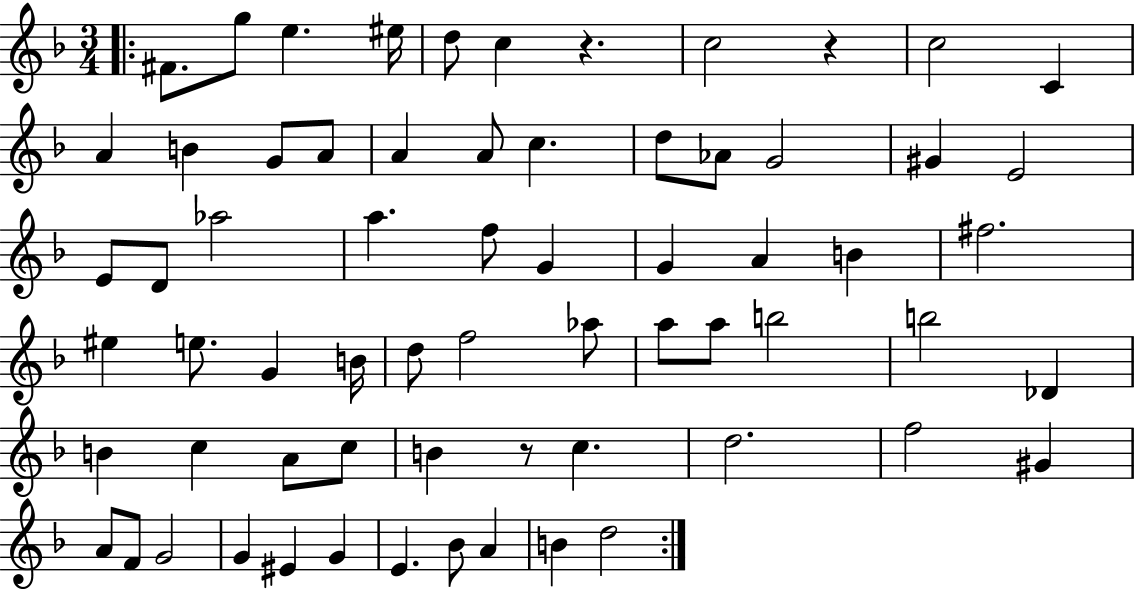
{
  \clef treble
  \numericTimeSignature
  \time 3/4
  \key f \major
  \repeat volta 2 { \bar ".|:" fis'8. g''8 e''4. eis''16 | d''8 c''4 r4. | c''2 r4 | c''2 c'4 | \break a'4 b'4 g'8 a'8 | a'4 a'8 c''4. | d''8 aes'8 g'2 | gis'4 e'2 | \break e'8 d'8 aes''2 | a''4. f''8 g'4 | g'4 a'4 b'4 | fis''2. | \break eis''4 e''8. g'4 b'16 | d''8 f''2 aes''8 | a''8 a''8 b''2 | b''2 des'4 | \break b'4 c''4 a'8 c''8 | b'4 r8 c''4. | d''2. | f''2 gis'4 | \break a'8 f'8 g'2 | g'4 eis'4 g'4 | e'4. bes'8 a'4 | b'4 d''2 | \break }
}